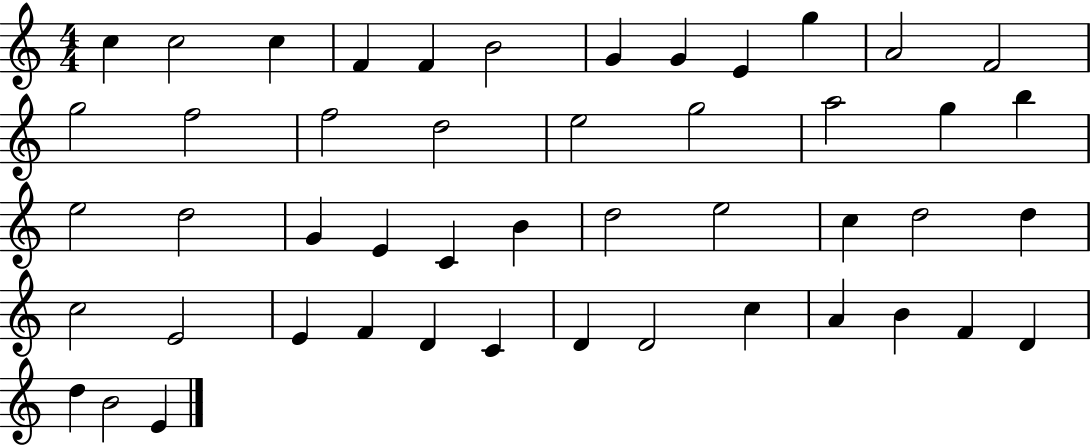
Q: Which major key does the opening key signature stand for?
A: C major